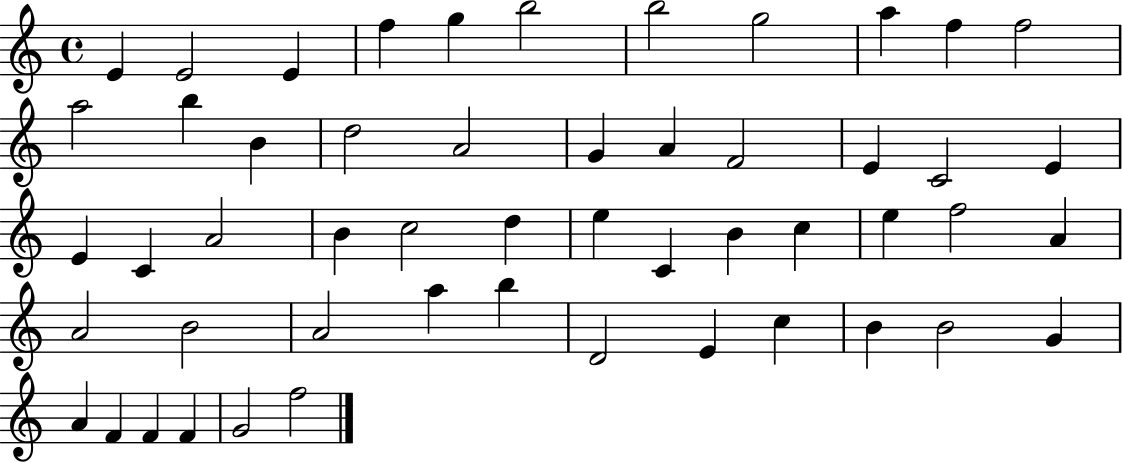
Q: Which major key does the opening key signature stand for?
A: C major